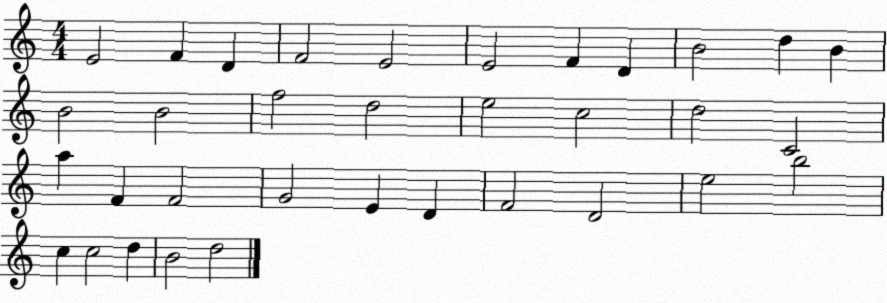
X:1
T:
M:4/4
L:1/8
K:C
E4 F2 D2 | F4 E4 | E4 F2 D2 | B4 d2 B2 |
B4 B4 | f4 d4 | e4 c4 | d4 C4 |
a2 F2 F4 | G4 E2 D2 | F4 D4 | e4 b4 |
c2 c4 d2 | B4 d4 |]